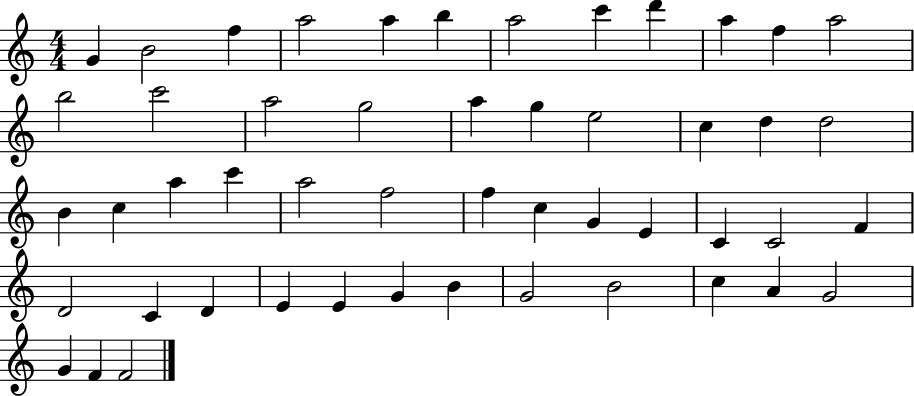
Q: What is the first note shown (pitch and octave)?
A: G4